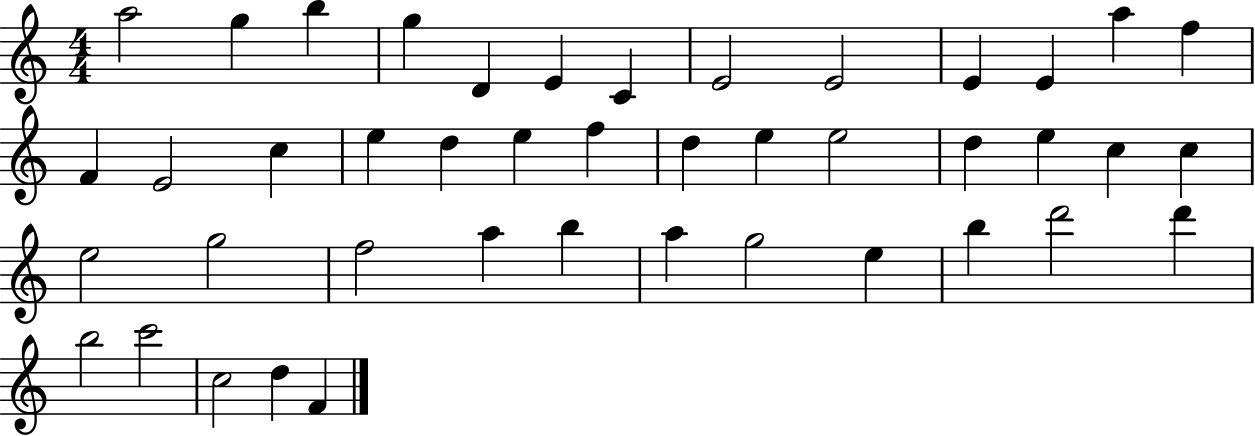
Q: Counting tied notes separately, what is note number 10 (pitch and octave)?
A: E4